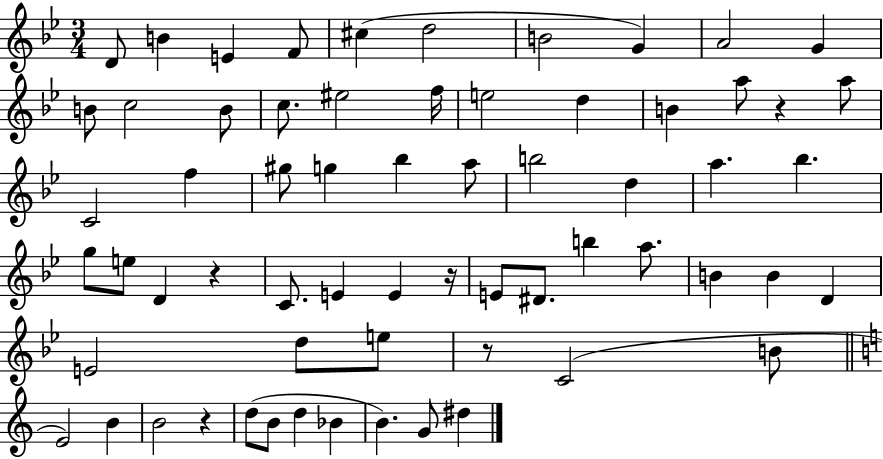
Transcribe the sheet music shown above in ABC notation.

X:1
T:
M:3/4
L:1/8
K:Bb
D =B2 =E2 F | (^c2 d4 | =B4 G2) | A4 G2 |
=B c4 =B | c3/2 ^e4 f/2 | =e4 d2 | =B2 a z2 a |
C4 f2 | ^g =g2 b2 a | =b4 d2 | a3 b3 |
g =e D2 z2 | C3/2 =E2 =E2 z/2 | =E ^D3/2 =b2 a3/2 | =B2 =B2 D2 |
=E4 d =e | z (C4 =B ||
K:Am
E4) B2 | B4 z2 | (d B d2 _B2 | B3) G ^d2 |]